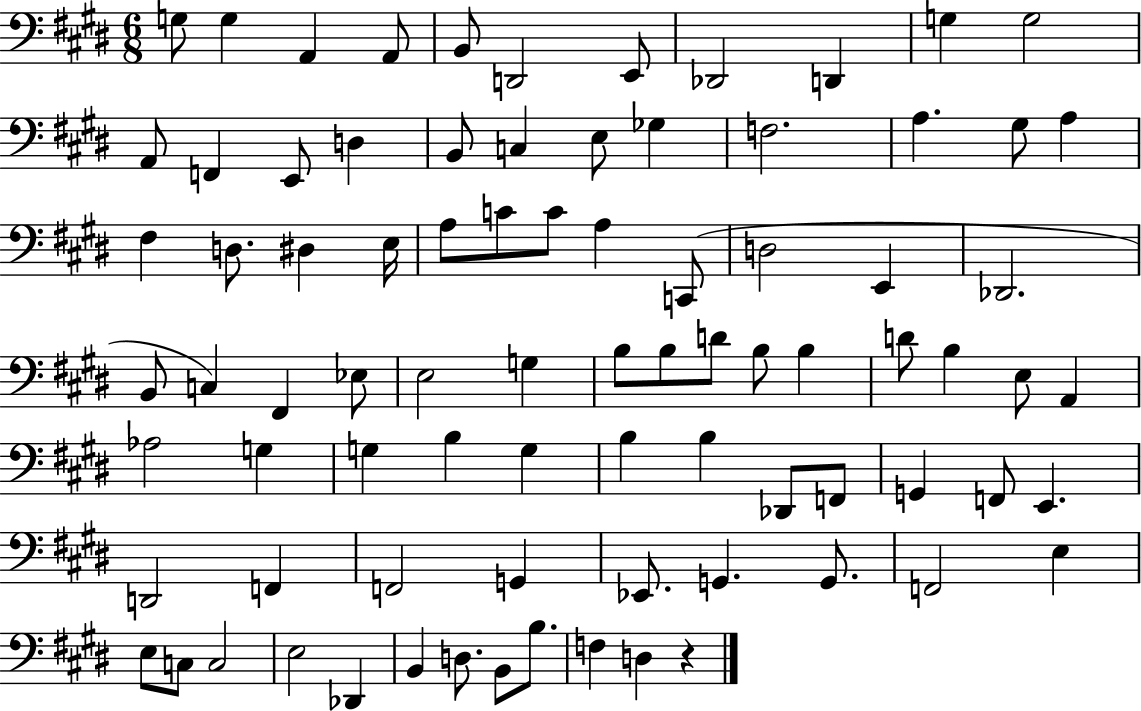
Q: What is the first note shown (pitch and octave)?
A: G3